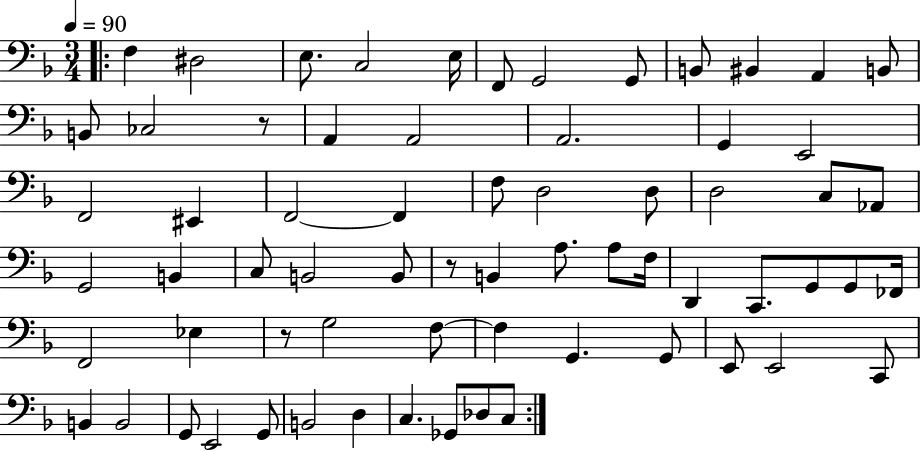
{
  \clef bass
  \numericTimeSignature
  \time 3/4
  \key f \major
  \tempo 4 = 90
  \repeat volta 2 { \bar ".|:" f4 dis2 | e8. c2 e16 | f,8 g,2 g,8 | b,8 bis,4 a,4 b,8 | \break b,8 ces2 r8 | a,4 a,2 | a,2. | g,4 e,2 | \break f,2 eis,4 | f,2~ f,4 | f8 d2 d8 | d2 c8 aes,8 | \break g,2 b,4 | c8 b,2 b,8 | r8 b,4 a8. a8 f16 | d,4 c,8. g,8 g,8 fes,16 | \break f,2 ees4 | r8 g2 f8~ | f4 g,4. g,8 | e,8 e,2 c,8 | \break b,4 b,2 | g,8 e,2 g,8 | b,2 d4 | c4. ges,8 des8 c8 | \break }
}